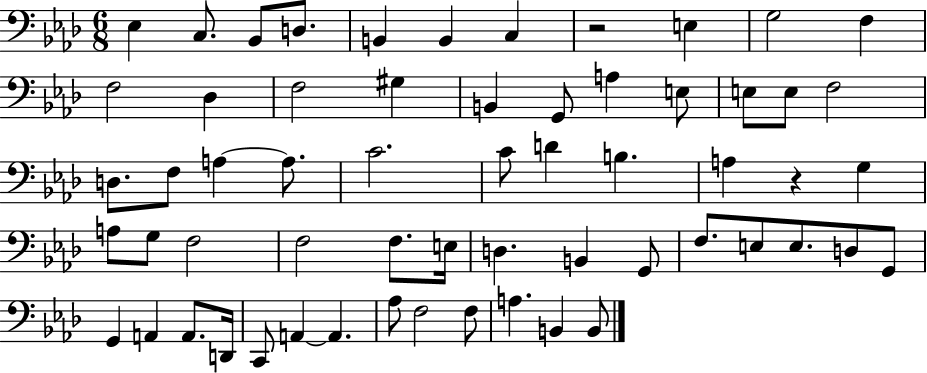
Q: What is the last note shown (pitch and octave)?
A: B2